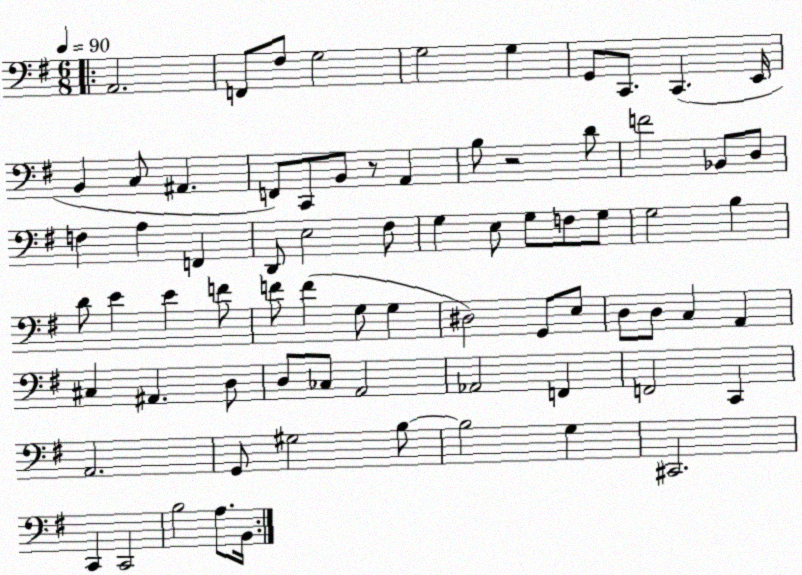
X:1
T:
M:6/8
L:1/8
Q:1/4=90
K:G clef=bass
|: A,,6 | =F,, ^F, G,4 | G,4 G,2 | G,, C,,3/2 (C,,3 E,,/2 |
B,,2 C, ^A,,3 | =F,,) C,, B,, z A,,2 | B, z4 D | =F4 _B,, D, |
=F,2 A,2 =F,,2 | D,, E,4 F, | G,2 E, G, =F, G, | G,4 B,2 |
D E2 E2 =F | =F (=F2 G, G,2 | ^D,4) G,, E, | D, D, C,2 A,,2 |
^C,2 ^A,,3 D, | D, _C, A,,4 | _A,,4 =F,,2 | =F,,4 C,,2 |
A,,6 | G,, ^G,4 B,- | B,4 G,2 | ^C,,6 |
C,,2 C,,4 | B,4 A,3/2 B,,/2 :|